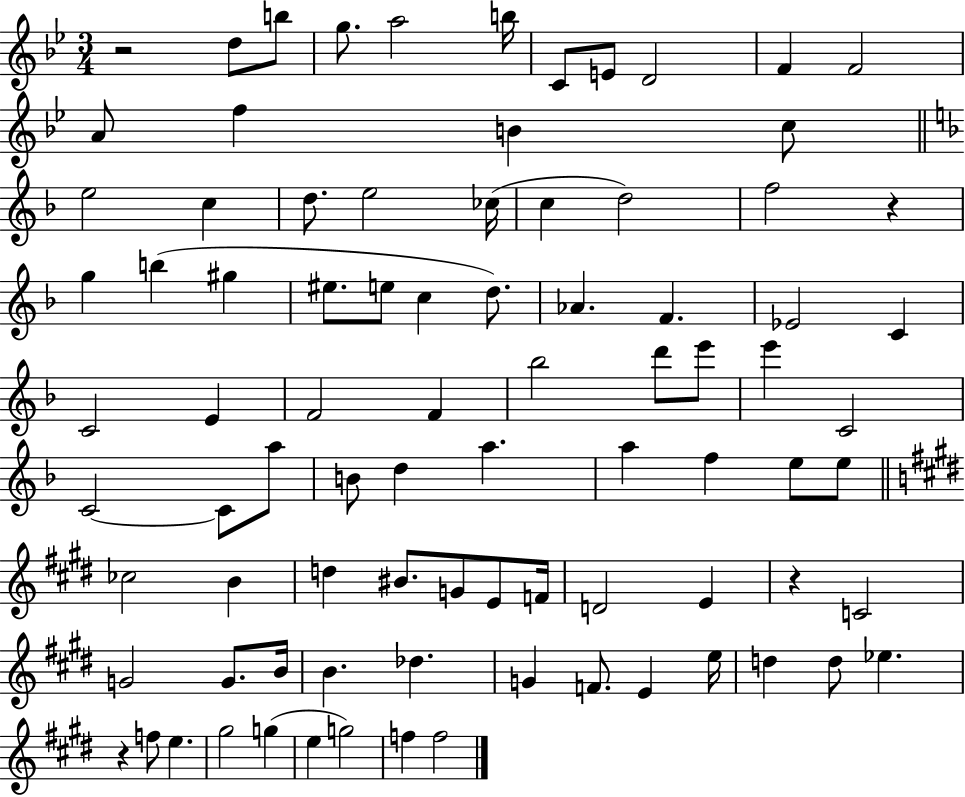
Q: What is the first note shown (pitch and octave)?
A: D5